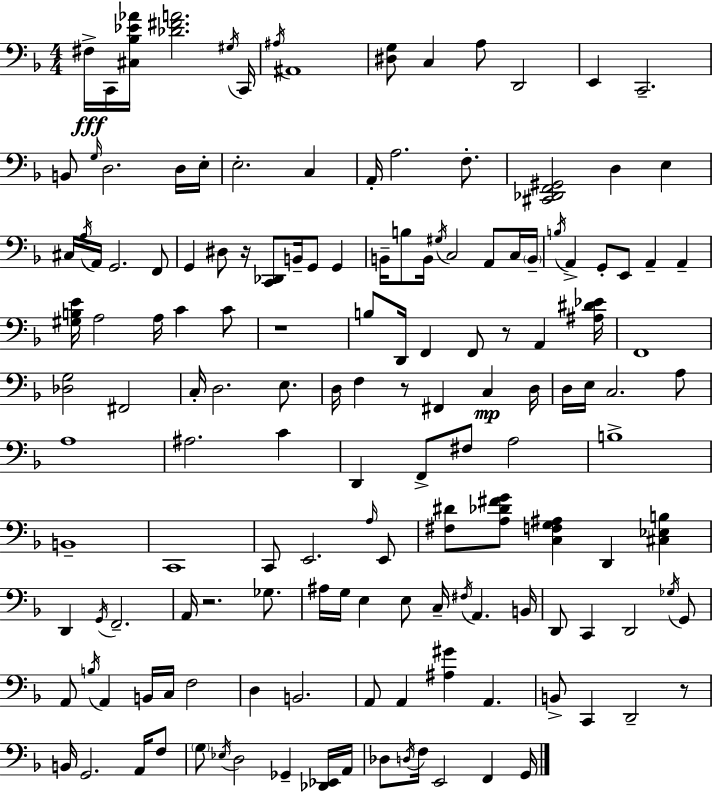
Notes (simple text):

F#3/s C2/s [C#3,Bb3,Eb4,Ab4]/s [Db4,F#4,A4]/h. {G#3/s} C2/s {A#3/s} A#2/w [D#3,G3]/e C3/q A3/e D2/h E2/q C2/h. B2/e {G3/s} D3/h. D3/s E3/s E3/h. C3/q A2/s A3/h. F3/e. [C#2,Db2,F2,G#2]/h D3/q E3/q C#3/s {A3/s} A2/s G2/h. F2/e G2/q D#3/e R/s [C2,Db2]/e B2/s G2/e G2/q B2/s B3/e B2/s {G#3/s} C3/h A2/e C3/s B2/s {B3/s} A2/q G2/e E2/e A2/q A2/q [G#3,B3,E4]/s A3/h A3/s C4/q C4/e R/w B3/e D2/s F2/q F2/e R/e A2/q [A#3,D#4,Eb4]/s F2/w [Db3,G3]/h F#2/h C3/s D3/h. E3/e. D3/s F3/q R/e F#2/q C3/q D3/s D3/s E3/s C3/h. A3/e A3/w A#3/h. C4/q D2/q F2/e F#3/e A3/h B3/w B2/w C2/w C2/e E2/h. {A3/s} E2/e [F#3,D#4]/e [A3,Db4,F#4,G4]/e [C3,F3,G3,A#3]/q D2/q [C#3,Eb3,B3]/q D2/q {G2/s} F2/h. A2/s R/h. Gb3/e. A#3/s G3/s E3/q E3/e C3/s {F#3/s} A2/q. B2/s D2/e C2/q D2/h {Gb3/s} G2/e A2/e {B3/s} A2/q B2/s C3/s F3/h D3/q B2/h. A2/e A2/q [A#3,G#4]/q A2/q. B2/e C2/q D2/h R/e B2/s G2/h. A2/s F3/e G3/e {Eb3/s} D3/h Gb2/q [Db2,Eb2]/s A2/s Db3/e {D3/s} F3/s E2/h F2/q G2/s